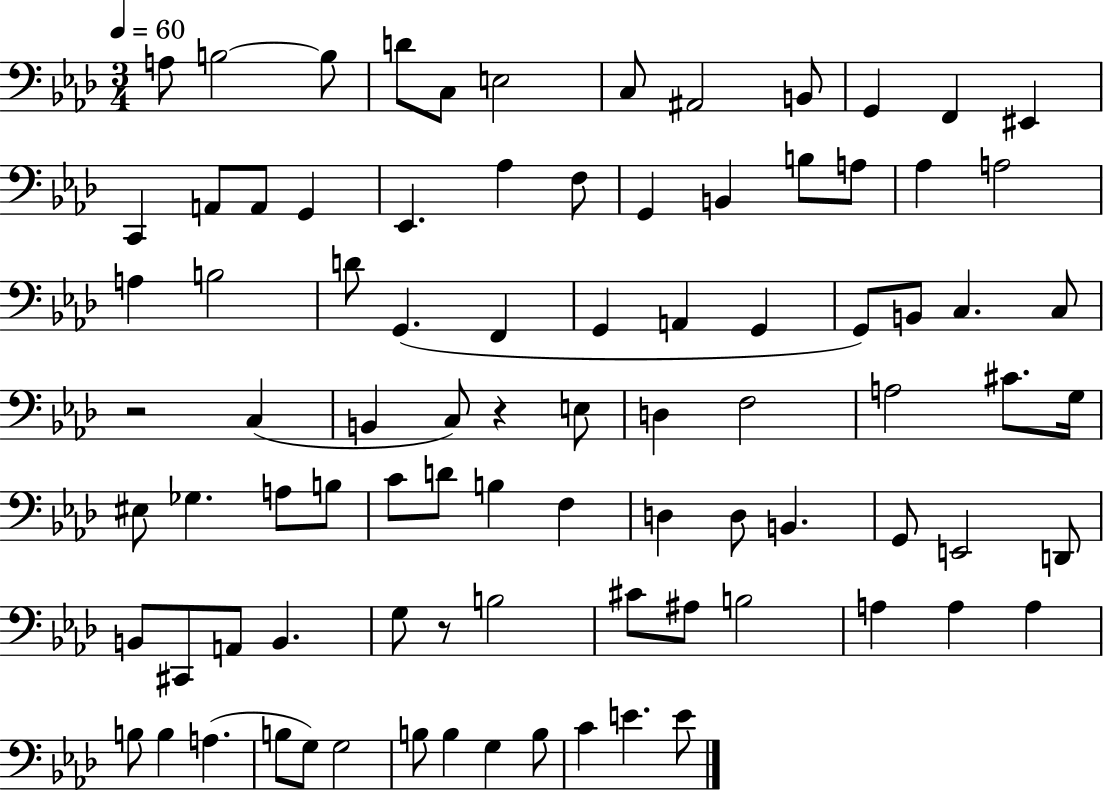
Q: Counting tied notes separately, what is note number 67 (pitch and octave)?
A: C#4